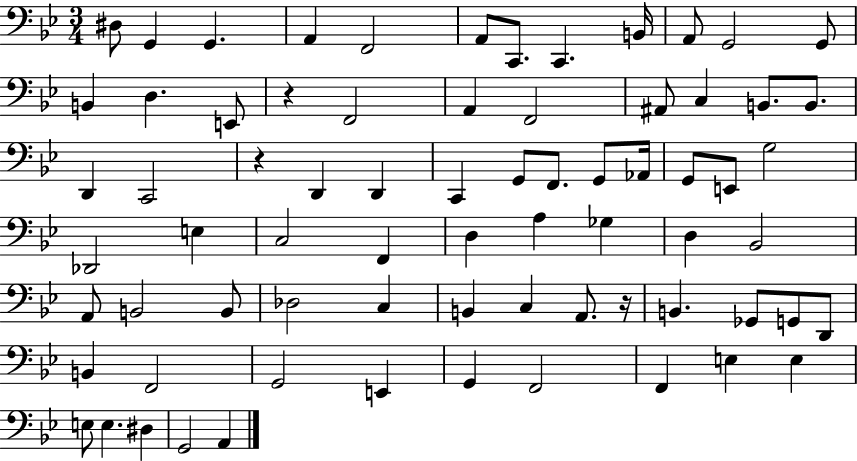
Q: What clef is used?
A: bass